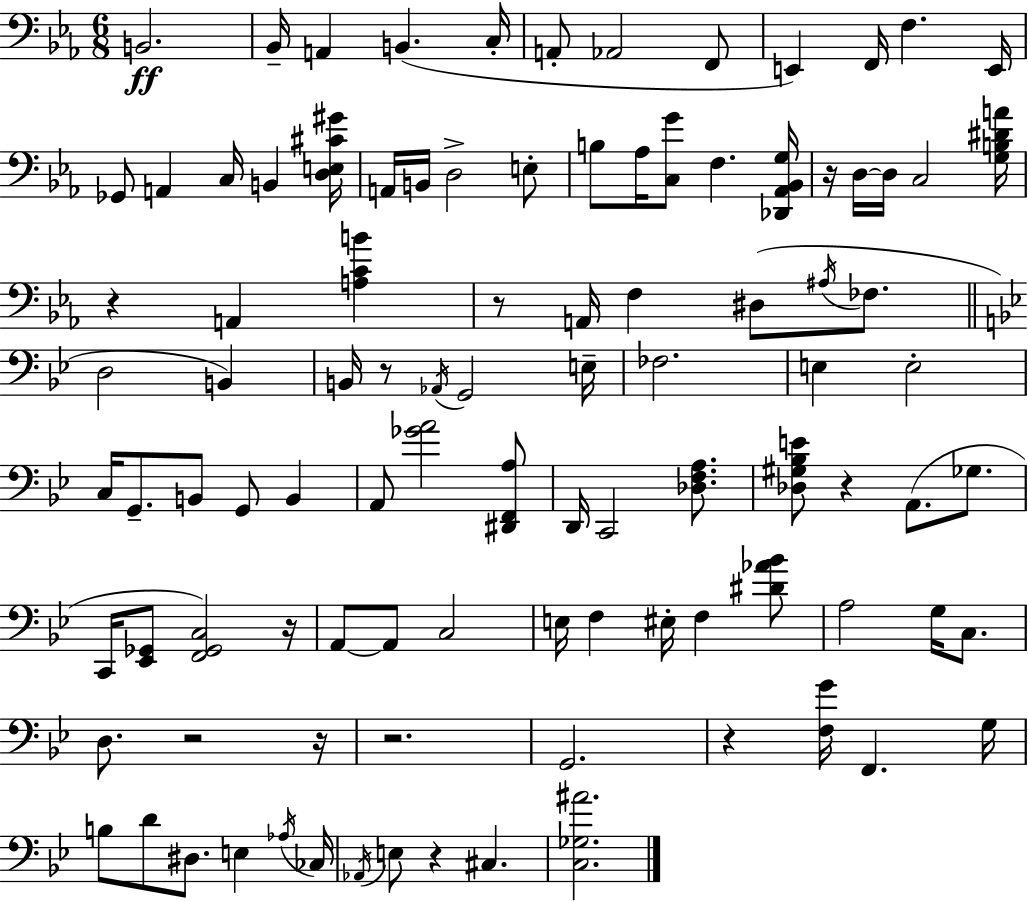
X:1
T:
M:6/8
L:1/8
K:Eb clef=bass
!ff!=B,,6 | !tenuto!B,,/2 =A,,2 (=B,,3 .C,/2 | .=A,, _A,,4 F,, | =E,,2) F,,/2 F,3 =E,,/2 |
_G,, =A,,2 C,/2 =B,,2 [D,=E,^C^G]/2 | =A,,/2 =B,,/2 !accent!D,4 .=E, | =B, A,/2 [C,G] F,3 [_D,,A,,_B,,G,]/2 | z/2 D,/2- D,/2 C,4 [G,=B,^D=A]/2 |
z2 =A,,2 [=A,C=B]2 | z =A,,/2 F,2 (^D, {/^A,/2} _F,3/2 ||
K:Bb clef=bass
D,4 =B,,2) | =B,,/2 z {/_A,,/2} G,,4 !tenuto!=E,/2 | _F,6 | =E,2 .=E,4 |
C,/2 !tenuto!G,,3/2 =B,, G,, =B,,2 | A,, [_GA]4 [^D,,F,,A,] | D,,/2 C,,4 [_D,F,A,]3/2 | [_D,^G,B,=E] z2 (A,,3/2 _G,3/2 |
C,,/2 [E,,_G,,] [F,,_G,,C,]4) z/2 | A,,- A,, C,4 | =E,/2 F,2 .^E,/2 F,2 [^D_AB] | A,4 G,/2 C,3/2 |
D,3/2 z4 z/2 | z6 | G,,6 | z2 [F,G]/2 F,,3 G,/2 |
=B, D ^D,3/2 =E,2 {/_A,/2} _C,/2 | {/_A,,/2} =E, z2 ^C,3 | [C,_G,^A]6 |]